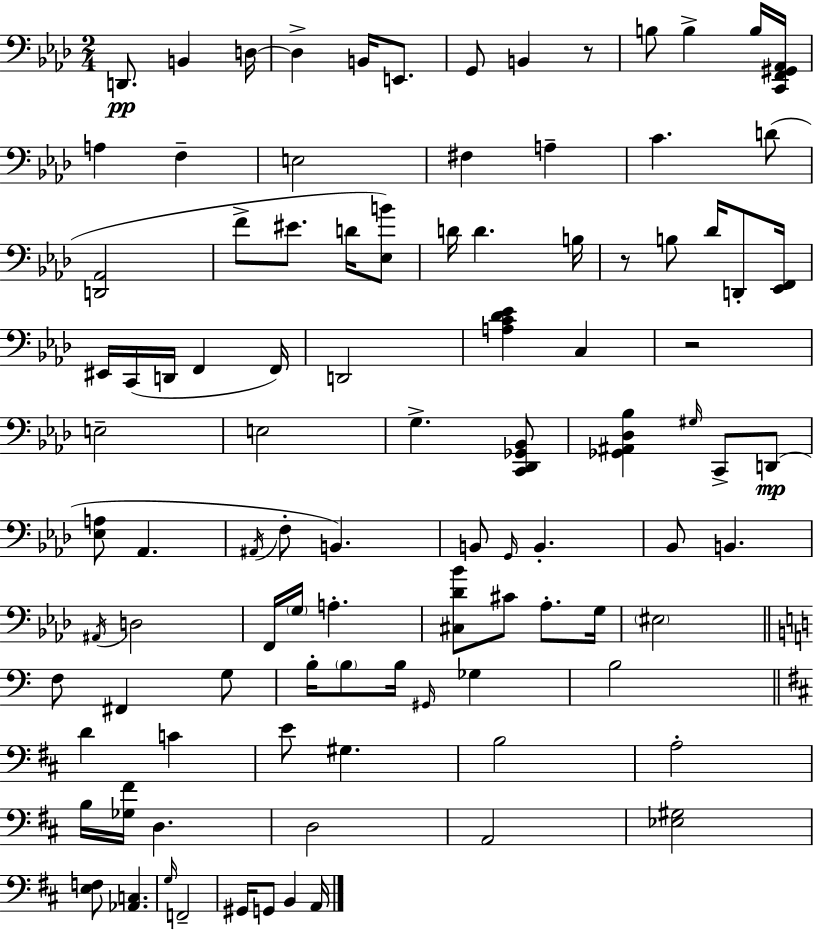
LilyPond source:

{
  \clef bass
  \numericTimeSignature
  \time 2/4
  \key f \minor
  d,8.\pp b,4 d16~ | d4-> b,16 e,8. | g,8 b,4 r8 | b8 b4-> b16 <c, f, gis, aes,>16 | \break a4 f4-- | e2 | fis4 a4-- | c'4. d'8( | \break <d, aes,>2 | f'8-> eis'8. d'16 <ees b'>8) | d'16 d'4. b16 | r8 b8 des'16 d,8-. <ees, f,>16 | \break eis,16 c,16( d,16 f,4 f,16) | d,2 | <a c' des' ees'>4 c4 | r2 | \break e2-- | e2 | g4.-> <c, des, ges, bes,>8 | <ges, ais, des bes>4 \grace { gis16 } c,8-> d,8(\mp | \break <ees a>8 aes,4. | \acciaccatura { ais,16 } f8-. b,4.) | b,8 \grace { g,16 } b,4.-. | bes,8 b,4. | \break \acciaccatura { ais,16 } d2 | f,16 \parenthesize g16 a4.-. | <cis des' bes'>8 cis'8 aes8.-. g16 | \parenthesize eis2 | \break \bar "||" \break \key a \minor f8 fis,4 g8 | b16-. \parenthesize b8 b16 \grace { gis,16 } ges4 | b2 | \bar "||" \break \key d \major d'4 c'4 | e'8 gis4. | b2 | a2-. | \break b16 <ges fis'>16 d4. | d2 | a,2 | <ees gis>2 | \break <e f>8 <aes, c>4. | \grace { g16 } f,2-- | gis,16 g,8 b,4 a,16 | \bar "|."
}